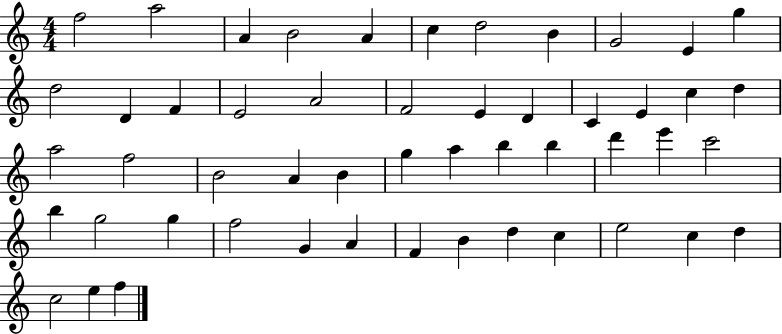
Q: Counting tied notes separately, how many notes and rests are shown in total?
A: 51